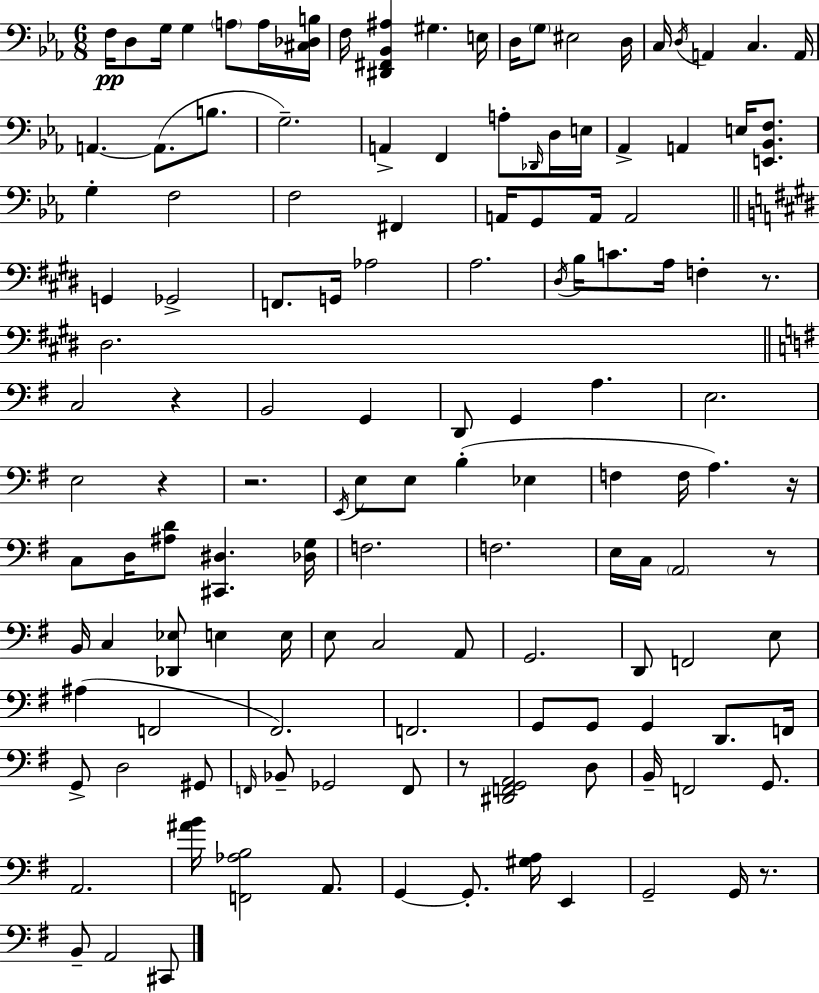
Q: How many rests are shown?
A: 8